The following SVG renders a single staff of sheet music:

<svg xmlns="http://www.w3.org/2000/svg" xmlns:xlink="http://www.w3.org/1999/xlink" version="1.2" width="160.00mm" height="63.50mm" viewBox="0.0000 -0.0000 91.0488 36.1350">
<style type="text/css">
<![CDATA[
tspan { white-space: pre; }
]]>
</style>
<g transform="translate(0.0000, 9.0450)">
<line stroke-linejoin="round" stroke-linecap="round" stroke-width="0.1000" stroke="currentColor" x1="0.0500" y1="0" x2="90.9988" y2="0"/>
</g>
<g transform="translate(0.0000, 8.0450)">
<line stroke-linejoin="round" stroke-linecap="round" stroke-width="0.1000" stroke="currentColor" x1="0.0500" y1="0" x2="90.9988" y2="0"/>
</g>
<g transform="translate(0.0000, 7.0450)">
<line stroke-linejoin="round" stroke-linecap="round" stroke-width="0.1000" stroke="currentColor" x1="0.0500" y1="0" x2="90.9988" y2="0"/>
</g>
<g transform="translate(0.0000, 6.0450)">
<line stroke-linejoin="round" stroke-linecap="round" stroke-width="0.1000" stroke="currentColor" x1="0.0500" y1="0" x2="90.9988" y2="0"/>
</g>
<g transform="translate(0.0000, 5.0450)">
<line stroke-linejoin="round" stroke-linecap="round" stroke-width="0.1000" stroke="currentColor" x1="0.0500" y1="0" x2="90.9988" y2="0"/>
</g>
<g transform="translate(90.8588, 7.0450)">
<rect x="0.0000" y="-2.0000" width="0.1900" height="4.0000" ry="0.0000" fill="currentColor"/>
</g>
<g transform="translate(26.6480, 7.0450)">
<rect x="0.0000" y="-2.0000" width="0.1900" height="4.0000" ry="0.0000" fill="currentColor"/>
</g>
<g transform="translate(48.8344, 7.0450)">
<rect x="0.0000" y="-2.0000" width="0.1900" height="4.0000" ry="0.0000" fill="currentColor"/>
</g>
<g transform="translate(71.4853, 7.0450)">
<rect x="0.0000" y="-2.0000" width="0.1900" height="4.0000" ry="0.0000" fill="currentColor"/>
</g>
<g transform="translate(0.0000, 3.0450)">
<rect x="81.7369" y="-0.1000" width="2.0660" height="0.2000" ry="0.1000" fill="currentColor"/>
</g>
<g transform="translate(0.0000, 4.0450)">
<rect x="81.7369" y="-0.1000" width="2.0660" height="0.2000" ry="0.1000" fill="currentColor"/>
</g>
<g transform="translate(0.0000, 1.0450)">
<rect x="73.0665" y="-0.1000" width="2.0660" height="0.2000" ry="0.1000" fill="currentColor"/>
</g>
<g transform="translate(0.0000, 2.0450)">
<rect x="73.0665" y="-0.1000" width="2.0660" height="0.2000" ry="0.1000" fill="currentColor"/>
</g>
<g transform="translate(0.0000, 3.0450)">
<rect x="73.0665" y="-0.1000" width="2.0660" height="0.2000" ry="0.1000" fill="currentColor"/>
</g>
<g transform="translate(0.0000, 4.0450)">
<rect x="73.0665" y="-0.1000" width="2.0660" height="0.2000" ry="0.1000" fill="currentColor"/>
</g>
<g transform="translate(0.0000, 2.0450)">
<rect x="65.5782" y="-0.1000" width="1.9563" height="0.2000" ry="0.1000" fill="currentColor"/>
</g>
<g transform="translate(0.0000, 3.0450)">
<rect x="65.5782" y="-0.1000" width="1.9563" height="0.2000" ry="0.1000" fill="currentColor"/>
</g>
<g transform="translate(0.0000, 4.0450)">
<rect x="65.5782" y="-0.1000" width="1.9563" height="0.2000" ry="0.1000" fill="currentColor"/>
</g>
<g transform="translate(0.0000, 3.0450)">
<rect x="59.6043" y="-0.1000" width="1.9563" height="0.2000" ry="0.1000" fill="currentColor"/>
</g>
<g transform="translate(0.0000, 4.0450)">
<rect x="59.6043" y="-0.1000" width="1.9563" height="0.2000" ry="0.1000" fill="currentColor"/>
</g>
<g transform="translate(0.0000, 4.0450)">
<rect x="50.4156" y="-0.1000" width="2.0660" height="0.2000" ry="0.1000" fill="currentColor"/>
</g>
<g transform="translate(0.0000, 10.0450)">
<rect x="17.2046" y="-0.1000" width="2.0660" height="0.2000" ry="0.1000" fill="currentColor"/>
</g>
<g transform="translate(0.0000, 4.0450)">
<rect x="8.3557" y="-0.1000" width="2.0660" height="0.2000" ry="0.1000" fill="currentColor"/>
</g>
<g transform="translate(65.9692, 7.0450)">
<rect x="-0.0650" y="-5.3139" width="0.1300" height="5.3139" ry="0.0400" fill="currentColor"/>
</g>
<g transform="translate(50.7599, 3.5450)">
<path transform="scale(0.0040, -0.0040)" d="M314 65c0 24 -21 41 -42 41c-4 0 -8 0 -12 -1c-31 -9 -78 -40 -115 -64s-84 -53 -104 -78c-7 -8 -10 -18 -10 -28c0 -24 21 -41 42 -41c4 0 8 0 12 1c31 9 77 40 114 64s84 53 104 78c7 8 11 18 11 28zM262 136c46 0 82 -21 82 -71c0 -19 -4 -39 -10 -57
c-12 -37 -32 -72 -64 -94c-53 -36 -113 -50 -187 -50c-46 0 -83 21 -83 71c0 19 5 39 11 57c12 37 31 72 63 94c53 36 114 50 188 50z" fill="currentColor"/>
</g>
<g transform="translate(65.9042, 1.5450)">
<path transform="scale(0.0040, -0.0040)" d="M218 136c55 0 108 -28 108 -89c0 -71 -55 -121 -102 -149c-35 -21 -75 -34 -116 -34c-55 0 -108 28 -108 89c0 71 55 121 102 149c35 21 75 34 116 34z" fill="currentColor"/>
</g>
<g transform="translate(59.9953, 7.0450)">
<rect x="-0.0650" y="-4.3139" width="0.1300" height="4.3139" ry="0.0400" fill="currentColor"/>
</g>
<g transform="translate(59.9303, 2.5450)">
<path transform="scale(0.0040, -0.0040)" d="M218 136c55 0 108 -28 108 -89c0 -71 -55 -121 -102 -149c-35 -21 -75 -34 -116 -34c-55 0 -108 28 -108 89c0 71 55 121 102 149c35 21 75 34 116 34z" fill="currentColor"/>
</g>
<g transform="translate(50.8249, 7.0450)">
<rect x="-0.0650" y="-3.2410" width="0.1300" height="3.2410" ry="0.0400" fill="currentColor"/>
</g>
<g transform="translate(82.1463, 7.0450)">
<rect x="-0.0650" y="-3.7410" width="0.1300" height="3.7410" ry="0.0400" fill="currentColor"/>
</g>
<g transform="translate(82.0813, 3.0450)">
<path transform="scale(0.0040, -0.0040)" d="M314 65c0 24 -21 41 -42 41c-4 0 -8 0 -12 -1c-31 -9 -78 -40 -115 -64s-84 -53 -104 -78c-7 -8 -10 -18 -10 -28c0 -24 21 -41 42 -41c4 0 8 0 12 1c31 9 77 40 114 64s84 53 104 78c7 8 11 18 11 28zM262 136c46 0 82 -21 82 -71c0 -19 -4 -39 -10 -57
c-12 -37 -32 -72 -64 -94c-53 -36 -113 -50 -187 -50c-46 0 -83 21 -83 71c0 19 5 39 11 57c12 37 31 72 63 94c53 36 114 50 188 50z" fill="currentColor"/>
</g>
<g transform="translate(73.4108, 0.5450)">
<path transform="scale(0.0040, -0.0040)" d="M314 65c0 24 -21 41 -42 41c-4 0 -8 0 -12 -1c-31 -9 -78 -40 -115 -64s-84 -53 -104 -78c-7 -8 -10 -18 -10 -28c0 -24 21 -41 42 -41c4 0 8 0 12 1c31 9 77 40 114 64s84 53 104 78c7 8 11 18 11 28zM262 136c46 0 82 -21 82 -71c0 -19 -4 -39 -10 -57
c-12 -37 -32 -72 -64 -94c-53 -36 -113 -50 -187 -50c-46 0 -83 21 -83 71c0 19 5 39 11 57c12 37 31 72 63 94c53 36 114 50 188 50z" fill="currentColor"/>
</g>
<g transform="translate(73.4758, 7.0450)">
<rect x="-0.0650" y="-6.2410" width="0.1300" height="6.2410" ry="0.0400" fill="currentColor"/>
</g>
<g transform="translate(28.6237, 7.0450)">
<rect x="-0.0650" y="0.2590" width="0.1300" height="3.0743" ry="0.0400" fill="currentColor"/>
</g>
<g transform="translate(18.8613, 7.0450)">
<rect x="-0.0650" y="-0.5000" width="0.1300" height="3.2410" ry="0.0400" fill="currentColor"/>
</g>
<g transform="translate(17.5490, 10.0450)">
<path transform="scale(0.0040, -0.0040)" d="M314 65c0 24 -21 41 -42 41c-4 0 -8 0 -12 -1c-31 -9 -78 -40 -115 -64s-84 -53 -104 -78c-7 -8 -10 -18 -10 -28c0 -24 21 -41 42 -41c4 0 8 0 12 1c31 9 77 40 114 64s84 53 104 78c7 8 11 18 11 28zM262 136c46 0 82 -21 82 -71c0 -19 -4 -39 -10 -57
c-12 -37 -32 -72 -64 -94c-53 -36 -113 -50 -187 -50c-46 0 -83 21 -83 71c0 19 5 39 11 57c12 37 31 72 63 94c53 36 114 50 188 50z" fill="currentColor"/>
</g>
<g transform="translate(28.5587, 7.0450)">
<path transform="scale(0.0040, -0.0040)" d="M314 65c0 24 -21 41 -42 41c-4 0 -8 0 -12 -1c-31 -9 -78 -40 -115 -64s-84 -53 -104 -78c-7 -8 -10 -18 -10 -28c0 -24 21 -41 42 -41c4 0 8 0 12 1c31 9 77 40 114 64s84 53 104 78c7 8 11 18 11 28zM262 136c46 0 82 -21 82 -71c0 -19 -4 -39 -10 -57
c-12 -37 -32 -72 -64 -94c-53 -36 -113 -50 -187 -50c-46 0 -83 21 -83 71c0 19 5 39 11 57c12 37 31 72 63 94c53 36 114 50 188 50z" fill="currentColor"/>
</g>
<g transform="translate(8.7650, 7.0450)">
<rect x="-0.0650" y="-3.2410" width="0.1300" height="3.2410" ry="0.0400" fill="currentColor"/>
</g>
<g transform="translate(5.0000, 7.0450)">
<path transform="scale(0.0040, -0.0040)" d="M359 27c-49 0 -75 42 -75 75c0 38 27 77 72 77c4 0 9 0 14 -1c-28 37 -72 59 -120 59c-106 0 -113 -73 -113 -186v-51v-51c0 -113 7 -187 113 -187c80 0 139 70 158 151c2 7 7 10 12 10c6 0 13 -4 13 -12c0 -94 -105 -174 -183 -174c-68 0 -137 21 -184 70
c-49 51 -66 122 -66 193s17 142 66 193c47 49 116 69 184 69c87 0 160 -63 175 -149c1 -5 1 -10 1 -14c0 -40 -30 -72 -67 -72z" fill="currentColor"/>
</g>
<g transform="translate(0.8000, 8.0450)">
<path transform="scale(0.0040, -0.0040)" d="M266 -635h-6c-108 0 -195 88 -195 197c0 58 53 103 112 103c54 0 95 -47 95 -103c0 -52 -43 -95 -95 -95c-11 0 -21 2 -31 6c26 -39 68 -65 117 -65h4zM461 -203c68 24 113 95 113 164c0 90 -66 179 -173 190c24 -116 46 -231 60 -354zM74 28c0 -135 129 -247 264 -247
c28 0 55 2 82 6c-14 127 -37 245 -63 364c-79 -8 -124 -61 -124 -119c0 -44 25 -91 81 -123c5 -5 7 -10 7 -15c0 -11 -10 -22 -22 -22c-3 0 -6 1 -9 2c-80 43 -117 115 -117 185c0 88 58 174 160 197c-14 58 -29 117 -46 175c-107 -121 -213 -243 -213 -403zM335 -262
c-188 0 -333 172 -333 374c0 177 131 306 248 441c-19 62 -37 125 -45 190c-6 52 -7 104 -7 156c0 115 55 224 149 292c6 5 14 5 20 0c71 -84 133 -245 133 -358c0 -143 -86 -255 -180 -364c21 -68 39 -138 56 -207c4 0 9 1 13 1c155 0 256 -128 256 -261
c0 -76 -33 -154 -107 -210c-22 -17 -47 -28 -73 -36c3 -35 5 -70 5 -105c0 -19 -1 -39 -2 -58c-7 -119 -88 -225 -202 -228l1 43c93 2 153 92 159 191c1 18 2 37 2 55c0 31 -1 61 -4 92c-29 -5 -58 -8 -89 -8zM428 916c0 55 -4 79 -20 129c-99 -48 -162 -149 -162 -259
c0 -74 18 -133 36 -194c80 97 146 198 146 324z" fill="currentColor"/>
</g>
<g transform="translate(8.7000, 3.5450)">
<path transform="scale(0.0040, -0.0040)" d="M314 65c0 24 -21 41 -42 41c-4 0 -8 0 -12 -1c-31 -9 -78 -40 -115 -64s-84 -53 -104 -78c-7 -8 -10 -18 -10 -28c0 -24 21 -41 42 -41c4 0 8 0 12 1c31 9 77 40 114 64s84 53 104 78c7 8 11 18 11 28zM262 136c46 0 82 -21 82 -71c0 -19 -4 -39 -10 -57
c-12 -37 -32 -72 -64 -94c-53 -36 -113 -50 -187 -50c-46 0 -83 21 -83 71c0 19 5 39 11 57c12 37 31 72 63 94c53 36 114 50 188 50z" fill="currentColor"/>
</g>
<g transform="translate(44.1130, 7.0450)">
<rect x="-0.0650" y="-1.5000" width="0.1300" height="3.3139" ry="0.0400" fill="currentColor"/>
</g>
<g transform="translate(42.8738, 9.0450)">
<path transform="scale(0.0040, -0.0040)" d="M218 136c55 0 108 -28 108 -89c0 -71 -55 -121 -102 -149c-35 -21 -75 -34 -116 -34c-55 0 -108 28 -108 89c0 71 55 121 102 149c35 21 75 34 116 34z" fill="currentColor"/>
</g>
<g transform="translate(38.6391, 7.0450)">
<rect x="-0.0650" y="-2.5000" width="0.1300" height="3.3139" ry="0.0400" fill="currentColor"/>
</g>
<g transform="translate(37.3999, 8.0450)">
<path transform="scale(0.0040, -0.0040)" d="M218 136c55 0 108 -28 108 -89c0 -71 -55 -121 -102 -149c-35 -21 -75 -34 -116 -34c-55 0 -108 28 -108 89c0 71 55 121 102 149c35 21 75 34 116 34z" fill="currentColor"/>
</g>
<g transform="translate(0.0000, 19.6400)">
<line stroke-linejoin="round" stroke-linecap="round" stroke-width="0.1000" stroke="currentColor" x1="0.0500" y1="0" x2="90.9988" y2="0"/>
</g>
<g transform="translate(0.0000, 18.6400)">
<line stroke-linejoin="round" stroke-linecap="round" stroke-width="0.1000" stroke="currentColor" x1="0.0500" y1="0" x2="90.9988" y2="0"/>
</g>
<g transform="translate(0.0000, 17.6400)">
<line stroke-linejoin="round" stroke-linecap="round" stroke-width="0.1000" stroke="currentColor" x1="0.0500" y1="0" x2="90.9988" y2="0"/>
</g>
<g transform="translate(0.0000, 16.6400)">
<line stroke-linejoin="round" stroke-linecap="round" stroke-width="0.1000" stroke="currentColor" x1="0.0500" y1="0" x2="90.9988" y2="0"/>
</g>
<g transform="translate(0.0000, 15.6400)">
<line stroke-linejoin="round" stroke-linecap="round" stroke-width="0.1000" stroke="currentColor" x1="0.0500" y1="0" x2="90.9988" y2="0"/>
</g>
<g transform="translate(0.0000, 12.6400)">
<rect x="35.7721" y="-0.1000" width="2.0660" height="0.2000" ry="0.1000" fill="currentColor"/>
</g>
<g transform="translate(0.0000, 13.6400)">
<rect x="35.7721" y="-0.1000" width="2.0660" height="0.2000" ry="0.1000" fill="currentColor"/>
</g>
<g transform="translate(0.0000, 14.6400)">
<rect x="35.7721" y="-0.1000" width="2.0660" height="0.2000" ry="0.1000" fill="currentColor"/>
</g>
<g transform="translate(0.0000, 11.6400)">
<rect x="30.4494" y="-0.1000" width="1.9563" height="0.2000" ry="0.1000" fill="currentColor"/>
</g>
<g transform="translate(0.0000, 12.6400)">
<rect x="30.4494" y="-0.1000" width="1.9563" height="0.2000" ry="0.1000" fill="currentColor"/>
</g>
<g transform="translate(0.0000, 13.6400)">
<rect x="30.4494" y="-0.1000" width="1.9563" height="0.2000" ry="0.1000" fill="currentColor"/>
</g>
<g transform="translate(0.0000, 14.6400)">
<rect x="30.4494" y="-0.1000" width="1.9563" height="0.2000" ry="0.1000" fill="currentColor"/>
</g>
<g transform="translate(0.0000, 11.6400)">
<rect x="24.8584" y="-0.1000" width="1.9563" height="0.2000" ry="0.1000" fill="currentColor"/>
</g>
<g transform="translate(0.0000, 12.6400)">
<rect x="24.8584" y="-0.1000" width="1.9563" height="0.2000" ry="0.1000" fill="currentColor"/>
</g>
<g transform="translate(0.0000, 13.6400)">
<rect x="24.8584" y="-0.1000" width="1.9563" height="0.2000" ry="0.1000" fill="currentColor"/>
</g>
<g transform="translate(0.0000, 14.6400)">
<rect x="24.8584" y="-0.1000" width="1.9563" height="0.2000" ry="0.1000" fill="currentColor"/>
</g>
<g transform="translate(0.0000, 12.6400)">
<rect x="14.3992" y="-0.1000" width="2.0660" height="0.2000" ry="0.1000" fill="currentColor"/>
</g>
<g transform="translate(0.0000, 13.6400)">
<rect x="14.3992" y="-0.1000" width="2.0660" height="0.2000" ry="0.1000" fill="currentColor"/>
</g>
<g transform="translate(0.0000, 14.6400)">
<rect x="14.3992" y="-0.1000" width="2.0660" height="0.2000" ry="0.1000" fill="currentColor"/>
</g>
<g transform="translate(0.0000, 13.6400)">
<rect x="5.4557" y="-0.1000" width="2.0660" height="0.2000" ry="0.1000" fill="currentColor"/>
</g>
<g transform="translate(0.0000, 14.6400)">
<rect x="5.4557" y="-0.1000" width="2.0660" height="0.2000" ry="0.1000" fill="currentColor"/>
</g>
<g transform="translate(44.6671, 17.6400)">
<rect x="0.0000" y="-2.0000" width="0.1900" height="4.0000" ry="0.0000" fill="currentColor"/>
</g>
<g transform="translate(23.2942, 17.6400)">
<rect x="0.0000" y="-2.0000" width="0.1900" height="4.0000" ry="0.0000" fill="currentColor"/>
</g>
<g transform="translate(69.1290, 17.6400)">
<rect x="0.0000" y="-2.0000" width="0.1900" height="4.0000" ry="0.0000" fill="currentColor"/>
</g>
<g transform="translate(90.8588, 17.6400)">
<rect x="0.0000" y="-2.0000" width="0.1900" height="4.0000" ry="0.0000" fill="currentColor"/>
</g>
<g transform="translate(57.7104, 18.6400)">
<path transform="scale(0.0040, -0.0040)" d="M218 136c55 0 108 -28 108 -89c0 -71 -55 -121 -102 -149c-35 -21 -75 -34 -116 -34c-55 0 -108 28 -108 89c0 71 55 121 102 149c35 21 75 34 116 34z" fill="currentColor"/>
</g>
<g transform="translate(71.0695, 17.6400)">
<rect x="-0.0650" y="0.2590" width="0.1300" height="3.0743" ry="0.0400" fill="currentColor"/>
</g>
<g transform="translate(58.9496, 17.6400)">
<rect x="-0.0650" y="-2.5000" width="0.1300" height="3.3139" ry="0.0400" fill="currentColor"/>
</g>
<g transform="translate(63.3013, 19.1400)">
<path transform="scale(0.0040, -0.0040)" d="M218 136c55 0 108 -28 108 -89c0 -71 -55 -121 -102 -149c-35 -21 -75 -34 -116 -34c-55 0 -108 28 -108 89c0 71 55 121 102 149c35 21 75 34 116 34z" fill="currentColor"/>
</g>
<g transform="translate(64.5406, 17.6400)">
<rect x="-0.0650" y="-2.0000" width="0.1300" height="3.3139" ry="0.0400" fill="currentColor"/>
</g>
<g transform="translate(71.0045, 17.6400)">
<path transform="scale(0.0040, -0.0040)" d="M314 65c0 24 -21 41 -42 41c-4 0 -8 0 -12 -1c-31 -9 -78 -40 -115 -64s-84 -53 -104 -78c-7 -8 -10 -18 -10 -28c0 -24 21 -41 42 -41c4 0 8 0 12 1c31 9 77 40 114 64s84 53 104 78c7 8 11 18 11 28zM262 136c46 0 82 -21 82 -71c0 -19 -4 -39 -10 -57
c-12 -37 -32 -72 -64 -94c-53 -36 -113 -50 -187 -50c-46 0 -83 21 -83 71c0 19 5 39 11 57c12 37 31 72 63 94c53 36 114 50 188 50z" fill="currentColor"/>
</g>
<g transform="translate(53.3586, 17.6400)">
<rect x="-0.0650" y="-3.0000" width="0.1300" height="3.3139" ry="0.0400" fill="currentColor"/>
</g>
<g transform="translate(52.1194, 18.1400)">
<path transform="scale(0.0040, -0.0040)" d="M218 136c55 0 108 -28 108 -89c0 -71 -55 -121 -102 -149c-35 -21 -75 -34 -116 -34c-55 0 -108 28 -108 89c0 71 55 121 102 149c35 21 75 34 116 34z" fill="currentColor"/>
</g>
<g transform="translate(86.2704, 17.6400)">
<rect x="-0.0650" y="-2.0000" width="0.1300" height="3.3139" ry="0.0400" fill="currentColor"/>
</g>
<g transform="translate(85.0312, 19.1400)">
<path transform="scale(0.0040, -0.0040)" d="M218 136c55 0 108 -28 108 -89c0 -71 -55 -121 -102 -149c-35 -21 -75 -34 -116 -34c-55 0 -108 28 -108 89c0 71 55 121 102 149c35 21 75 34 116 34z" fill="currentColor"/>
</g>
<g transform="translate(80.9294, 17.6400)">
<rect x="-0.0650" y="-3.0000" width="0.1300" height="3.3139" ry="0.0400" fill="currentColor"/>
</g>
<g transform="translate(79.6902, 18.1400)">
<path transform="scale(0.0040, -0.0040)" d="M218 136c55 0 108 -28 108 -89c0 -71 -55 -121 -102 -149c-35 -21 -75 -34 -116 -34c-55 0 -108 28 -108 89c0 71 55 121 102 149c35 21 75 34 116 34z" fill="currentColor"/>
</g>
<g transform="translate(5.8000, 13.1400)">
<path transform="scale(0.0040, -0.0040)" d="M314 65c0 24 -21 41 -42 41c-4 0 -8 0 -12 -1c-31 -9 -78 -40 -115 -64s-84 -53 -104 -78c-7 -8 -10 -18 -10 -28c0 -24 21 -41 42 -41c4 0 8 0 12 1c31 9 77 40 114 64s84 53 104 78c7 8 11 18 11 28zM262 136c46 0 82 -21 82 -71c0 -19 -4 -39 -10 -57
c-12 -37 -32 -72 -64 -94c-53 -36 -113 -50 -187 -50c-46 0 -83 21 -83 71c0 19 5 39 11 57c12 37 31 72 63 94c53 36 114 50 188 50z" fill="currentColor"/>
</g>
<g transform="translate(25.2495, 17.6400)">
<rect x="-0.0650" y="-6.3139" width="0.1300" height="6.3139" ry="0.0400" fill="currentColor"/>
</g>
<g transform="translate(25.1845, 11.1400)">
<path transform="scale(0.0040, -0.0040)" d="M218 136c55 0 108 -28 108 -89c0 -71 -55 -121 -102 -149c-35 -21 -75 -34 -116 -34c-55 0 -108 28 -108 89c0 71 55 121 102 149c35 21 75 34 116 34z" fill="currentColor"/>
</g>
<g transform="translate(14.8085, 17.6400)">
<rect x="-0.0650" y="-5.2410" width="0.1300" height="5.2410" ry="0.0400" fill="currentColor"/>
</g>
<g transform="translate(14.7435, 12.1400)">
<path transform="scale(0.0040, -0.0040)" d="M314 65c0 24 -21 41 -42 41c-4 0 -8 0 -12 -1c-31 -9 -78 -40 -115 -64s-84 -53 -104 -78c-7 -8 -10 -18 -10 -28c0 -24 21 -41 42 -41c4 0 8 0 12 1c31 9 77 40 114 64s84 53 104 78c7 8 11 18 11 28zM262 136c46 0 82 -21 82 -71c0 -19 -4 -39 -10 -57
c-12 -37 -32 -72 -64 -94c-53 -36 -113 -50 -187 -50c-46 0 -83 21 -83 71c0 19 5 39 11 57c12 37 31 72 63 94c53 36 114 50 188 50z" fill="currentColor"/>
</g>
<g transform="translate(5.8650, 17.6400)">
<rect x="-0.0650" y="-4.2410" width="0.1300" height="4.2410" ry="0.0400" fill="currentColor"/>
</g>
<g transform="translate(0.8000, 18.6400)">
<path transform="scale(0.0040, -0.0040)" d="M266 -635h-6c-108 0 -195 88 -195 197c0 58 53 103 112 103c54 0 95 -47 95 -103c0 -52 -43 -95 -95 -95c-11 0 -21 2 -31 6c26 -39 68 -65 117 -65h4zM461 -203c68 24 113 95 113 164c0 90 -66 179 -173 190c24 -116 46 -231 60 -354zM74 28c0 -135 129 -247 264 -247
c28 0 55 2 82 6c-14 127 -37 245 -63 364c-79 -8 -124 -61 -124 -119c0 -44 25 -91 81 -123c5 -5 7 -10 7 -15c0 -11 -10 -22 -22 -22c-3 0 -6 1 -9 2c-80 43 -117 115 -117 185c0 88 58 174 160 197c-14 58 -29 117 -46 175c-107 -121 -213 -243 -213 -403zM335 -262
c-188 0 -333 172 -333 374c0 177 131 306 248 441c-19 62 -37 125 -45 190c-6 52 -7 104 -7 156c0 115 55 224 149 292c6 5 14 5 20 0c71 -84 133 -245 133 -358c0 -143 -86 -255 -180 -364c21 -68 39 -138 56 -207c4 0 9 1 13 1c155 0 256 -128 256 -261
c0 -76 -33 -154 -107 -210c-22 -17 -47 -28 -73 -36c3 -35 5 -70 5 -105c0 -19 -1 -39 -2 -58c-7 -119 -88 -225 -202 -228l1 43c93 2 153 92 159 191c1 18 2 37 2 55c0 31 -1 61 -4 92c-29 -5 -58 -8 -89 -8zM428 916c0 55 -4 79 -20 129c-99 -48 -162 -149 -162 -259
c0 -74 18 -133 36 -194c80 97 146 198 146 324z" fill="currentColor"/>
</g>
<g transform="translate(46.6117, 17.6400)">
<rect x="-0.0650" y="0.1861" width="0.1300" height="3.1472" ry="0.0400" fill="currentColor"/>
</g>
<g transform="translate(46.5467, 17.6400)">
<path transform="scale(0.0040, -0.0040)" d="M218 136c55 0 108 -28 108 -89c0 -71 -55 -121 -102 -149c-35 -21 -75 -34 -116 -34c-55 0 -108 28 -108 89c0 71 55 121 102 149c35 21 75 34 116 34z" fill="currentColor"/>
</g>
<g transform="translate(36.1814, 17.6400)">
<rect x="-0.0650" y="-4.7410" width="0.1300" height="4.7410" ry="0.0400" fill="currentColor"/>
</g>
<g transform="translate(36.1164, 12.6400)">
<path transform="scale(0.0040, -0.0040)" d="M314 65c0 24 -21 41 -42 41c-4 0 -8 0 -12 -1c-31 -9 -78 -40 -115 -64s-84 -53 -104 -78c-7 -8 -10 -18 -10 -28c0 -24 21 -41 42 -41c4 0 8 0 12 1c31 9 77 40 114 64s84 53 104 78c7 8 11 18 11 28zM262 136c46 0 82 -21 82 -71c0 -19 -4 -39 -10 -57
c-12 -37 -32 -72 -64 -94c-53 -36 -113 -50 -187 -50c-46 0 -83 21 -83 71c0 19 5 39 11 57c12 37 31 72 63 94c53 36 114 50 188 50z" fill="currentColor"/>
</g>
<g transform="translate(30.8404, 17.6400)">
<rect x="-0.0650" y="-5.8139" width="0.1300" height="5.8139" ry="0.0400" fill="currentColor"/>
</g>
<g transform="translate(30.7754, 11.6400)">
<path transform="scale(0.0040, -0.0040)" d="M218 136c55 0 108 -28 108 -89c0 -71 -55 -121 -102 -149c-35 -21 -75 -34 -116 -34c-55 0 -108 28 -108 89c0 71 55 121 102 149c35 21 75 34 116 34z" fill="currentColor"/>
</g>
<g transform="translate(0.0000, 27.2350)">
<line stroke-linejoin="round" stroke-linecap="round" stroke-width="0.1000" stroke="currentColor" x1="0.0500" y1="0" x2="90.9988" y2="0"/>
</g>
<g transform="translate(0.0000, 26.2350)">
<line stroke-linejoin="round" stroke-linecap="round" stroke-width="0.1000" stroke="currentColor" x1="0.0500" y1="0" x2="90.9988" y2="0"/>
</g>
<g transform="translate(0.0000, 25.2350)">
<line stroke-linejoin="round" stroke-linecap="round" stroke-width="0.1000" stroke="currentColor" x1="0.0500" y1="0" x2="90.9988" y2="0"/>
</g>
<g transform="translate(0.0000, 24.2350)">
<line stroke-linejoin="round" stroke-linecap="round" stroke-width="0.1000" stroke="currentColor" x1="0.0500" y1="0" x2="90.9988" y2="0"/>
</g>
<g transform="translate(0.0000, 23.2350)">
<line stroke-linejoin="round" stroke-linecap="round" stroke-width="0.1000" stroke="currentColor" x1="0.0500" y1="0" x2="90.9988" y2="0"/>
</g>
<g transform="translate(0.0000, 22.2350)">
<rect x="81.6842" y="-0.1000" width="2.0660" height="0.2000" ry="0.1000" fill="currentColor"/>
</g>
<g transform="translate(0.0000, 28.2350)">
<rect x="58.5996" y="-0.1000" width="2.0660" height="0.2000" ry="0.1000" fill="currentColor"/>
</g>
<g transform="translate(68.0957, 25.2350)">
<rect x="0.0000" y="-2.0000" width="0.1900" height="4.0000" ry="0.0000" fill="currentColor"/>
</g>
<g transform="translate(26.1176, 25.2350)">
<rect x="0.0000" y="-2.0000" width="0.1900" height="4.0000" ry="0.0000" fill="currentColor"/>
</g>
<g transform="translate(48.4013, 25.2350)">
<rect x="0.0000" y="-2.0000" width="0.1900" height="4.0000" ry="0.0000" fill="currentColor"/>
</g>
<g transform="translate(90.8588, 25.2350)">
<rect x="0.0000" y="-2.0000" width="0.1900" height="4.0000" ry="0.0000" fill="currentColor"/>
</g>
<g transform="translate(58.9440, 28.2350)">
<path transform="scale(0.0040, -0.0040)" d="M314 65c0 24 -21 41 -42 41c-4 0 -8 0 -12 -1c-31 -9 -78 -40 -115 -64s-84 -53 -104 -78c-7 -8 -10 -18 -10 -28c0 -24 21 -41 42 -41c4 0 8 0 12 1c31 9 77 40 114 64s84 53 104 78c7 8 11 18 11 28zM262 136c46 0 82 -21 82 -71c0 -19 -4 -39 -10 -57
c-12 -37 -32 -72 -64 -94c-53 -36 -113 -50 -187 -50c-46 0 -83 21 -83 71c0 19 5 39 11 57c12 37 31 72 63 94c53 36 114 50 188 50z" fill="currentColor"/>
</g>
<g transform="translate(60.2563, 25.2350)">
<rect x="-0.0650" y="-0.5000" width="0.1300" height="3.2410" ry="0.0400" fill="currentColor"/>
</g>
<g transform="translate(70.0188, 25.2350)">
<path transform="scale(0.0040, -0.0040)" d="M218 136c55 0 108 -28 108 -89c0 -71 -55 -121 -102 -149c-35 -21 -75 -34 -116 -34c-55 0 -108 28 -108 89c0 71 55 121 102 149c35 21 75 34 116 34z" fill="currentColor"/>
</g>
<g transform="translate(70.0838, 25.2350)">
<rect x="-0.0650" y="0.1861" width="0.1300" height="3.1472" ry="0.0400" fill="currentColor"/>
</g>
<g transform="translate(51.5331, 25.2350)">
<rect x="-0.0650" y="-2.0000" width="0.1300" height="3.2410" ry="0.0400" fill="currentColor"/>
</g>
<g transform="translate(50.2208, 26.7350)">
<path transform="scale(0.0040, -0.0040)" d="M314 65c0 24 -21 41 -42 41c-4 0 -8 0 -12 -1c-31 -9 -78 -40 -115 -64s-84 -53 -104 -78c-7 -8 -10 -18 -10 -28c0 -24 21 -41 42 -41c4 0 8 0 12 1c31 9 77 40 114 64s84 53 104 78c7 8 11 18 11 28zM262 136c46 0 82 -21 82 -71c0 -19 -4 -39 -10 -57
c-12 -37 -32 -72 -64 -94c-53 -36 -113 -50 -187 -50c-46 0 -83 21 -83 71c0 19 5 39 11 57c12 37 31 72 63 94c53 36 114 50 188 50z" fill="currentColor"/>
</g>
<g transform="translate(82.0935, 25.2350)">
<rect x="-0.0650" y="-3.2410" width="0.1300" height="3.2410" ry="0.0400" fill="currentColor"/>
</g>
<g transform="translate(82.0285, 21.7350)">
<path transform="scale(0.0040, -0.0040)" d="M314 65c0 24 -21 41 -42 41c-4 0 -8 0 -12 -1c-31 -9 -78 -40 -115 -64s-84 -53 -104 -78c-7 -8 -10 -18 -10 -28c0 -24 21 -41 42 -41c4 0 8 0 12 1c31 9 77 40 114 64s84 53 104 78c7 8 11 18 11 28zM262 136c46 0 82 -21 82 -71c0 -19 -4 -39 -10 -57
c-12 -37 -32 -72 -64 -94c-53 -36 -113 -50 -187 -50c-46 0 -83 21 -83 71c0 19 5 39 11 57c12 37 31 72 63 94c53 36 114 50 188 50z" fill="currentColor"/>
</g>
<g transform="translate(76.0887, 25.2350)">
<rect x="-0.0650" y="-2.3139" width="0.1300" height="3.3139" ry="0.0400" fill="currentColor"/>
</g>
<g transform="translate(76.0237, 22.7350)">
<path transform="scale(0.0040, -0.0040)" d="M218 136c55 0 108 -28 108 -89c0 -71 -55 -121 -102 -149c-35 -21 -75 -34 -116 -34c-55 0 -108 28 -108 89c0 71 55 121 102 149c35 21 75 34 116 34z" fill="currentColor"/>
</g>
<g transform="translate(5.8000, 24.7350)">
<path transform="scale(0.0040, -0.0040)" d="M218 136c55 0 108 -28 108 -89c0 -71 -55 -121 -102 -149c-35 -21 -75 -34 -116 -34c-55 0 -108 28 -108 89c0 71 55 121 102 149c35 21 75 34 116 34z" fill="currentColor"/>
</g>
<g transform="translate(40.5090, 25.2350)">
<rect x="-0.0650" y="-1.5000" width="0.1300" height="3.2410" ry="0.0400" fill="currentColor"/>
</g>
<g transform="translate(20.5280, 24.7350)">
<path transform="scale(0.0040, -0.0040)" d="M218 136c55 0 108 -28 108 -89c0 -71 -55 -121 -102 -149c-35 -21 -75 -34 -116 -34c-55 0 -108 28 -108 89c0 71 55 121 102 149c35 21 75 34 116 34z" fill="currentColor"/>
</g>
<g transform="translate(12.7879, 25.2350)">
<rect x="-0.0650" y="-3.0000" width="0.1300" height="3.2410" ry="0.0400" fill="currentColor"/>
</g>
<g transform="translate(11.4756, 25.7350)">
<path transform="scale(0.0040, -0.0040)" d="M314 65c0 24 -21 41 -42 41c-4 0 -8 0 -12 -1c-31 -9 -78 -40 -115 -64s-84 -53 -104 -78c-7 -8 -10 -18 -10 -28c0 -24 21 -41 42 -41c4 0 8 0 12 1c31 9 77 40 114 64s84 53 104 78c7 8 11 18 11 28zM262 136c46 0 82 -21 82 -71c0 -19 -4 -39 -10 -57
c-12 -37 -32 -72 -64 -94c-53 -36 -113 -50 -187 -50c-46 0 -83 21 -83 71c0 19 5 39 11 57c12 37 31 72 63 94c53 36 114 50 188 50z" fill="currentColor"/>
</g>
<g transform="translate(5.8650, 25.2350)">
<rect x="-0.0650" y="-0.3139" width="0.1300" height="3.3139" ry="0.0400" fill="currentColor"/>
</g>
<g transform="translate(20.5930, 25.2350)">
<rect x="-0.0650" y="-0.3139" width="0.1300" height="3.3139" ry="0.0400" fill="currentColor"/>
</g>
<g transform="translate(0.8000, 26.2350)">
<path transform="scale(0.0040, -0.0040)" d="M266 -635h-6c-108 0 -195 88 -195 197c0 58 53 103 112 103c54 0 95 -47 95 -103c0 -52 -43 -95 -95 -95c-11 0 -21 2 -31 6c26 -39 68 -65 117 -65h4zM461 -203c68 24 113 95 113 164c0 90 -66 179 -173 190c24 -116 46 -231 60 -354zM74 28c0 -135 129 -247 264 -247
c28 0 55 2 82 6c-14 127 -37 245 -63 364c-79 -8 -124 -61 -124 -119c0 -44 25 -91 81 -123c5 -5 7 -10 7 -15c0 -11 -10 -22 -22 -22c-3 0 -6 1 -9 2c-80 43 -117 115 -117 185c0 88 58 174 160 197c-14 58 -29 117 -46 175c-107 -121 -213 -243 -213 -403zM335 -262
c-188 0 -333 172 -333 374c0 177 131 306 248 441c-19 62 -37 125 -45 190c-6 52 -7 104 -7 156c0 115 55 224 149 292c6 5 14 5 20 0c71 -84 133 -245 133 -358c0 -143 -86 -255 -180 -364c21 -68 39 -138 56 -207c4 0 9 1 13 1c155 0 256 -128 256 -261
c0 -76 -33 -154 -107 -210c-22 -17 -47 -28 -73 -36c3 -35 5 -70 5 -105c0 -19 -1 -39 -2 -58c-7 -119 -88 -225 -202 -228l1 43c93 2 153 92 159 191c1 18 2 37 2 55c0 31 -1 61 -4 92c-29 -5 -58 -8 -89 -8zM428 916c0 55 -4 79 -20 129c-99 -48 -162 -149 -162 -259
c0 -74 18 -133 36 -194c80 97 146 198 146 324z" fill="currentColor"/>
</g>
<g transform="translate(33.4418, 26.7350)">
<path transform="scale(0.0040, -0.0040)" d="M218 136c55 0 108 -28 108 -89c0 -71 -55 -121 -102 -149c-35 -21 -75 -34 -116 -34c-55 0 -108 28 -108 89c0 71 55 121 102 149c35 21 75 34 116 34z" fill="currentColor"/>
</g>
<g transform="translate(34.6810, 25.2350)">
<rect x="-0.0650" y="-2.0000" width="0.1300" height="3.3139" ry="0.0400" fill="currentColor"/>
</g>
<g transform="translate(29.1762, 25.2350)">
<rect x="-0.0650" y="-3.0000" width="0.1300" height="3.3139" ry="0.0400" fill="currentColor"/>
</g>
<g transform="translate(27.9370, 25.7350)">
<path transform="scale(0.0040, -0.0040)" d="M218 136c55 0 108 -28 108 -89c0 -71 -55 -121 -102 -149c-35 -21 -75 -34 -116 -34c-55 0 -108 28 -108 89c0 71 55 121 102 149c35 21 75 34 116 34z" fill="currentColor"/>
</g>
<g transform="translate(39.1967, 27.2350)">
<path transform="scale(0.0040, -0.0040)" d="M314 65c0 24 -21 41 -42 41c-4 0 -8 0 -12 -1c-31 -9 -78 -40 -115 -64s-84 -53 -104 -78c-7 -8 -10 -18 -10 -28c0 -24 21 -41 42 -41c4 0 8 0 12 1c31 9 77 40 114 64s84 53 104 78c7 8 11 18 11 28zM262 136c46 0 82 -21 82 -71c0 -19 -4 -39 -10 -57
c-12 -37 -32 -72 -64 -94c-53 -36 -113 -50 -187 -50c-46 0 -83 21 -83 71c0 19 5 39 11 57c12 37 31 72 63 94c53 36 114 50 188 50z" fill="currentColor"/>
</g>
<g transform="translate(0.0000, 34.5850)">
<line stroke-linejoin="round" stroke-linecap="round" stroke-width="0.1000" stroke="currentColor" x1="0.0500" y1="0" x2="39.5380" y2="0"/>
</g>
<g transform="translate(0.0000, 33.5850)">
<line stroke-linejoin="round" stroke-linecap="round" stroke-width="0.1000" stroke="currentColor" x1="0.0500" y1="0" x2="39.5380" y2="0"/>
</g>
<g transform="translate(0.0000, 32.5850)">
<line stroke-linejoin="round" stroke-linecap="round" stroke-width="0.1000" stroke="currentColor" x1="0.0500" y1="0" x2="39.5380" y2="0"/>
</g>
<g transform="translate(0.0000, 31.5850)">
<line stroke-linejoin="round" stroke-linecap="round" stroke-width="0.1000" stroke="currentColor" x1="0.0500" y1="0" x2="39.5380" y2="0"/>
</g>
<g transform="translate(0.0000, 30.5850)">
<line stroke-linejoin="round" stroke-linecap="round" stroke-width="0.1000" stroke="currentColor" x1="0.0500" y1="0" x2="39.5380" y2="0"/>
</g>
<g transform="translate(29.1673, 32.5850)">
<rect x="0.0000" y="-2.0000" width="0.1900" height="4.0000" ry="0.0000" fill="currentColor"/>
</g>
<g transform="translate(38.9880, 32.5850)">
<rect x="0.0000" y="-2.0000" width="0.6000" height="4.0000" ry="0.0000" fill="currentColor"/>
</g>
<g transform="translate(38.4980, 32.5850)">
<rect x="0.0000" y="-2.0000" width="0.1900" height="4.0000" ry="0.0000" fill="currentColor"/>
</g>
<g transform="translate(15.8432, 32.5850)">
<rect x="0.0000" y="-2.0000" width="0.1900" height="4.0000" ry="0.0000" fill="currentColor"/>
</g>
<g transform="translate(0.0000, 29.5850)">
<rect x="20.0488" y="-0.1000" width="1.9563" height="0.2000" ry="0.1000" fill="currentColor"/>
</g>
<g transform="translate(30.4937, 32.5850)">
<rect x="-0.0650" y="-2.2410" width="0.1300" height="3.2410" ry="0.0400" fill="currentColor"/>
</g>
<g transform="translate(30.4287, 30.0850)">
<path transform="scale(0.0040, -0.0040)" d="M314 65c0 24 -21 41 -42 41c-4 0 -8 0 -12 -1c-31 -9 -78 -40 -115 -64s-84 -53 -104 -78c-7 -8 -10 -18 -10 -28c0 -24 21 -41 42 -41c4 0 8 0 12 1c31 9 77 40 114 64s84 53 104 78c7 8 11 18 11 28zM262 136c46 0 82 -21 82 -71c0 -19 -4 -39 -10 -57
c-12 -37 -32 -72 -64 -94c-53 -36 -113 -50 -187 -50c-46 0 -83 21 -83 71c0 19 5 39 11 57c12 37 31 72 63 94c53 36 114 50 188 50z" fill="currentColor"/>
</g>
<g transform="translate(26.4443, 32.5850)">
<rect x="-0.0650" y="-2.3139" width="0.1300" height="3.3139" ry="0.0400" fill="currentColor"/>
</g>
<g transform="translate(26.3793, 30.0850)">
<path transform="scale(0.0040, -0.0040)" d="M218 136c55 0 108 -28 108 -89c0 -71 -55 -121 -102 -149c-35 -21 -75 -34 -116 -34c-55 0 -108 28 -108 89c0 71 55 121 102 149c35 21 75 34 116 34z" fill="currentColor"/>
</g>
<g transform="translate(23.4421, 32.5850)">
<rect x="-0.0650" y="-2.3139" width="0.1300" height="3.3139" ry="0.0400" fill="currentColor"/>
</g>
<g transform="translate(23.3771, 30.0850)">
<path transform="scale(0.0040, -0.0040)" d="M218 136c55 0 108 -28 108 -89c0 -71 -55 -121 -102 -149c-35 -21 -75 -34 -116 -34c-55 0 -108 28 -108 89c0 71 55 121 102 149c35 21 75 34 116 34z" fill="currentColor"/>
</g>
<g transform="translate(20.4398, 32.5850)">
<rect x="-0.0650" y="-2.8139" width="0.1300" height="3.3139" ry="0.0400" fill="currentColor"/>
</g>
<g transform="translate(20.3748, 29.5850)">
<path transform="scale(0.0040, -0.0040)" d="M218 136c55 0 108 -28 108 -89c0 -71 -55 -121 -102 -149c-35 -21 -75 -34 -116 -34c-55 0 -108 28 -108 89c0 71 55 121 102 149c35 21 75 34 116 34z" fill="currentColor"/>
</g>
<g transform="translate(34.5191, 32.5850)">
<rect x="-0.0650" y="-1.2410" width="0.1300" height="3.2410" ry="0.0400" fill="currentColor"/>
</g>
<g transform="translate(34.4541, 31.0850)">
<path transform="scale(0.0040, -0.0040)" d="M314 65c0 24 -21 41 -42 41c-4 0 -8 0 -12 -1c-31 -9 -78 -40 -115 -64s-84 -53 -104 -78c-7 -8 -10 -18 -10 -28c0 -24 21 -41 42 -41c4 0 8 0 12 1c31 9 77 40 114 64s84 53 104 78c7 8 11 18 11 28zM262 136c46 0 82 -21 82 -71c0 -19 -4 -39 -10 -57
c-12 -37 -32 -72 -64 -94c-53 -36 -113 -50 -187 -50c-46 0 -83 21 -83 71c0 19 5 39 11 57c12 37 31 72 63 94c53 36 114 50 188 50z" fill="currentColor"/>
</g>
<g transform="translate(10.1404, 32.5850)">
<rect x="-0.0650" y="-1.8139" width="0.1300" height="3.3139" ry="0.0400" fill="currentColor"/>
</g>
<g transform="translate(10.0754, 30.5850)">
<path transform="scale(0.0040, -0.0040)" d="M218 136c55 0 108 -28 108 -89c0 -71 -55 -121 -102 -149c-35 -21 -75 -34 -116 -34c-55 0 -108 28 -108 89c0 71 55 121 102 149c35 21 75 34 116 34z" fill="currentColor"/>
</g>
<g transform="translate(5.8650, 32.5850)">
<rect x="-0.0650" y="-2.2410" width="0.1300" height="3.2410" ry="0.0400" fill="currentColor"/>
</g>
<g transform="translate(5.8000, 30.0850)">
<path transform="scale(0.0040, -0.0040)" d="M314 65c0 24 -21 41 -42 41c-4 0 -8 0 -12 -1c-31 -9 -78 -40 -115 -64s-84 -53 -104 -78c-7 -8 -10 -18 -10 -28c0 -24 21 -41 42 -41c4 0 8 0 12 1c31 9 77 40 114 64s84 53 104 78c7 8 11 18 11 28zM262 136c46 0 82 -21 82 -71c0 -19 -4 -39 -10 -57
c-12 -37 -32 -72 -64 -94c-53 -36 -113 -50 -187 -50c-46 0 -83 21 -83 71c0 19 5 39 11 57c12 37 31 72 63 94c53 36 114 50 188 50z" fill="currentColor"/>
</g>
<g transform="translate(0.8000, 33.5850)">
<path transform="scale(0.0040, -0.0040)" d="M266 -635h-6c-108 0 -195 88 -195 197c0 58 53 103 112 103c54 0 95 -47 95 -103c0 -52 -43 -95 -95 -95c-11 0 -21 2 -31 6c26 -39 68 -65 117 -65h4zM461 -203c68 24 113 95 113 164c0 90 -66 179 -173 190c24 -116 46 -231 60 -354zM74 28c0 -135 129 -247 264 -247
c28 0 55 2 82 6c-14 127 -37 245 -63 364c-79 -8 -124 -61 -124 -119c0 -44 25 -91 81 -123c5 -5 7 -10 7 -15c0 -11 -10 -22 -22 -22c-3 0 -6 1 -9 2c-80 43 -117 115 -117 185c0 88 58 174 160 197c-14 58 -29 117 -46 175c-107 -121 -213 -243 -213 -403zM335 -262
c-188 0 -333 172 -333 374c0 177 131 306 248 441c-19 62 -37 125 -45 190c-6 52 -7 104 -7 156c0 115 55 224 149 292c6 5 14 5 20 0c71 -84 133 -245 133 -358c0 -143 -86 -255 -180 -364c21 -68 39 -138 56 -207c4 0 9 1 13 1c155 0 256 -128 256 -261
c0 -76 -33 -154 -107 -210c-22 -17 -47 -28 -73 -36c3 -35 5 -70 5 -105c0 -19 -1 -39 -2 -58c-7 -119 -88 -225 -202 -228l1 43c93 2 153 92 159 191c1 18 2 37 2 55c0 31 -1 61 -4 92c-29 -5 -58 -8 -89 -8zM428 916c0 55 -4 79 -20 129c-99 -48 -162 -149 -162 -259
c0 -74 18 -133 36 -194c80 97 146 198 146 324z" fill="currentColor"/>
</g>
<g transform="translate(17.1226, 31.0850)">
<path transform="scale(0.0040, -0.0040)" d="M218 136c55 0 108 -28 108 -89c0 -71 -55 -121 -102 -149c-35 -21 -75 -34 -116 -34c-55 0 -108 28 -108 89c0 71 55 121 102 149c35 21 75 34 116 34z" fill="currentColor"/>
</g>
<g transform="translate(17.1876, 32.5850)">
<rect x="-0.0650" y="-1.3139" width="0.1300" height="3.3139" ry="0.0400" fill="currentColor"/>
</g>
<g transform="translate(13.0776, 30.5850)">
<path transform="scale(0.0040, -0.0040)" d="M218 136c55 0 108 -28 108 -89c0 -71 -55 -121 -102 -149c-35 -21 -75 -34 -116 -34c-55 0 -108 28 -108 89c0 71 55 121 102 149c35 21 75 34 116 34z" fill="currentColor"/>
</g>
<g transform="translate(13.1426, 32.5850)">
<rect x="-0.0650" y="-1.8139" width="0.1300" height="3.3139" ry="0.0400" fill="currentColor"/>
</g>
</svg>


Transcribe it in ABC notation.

X:1
T:
M:C
L:1/8
K:C
b4 C4 | B4 G2 E2 | b4 d'2 f'2 | a'4 c'4 |
d'4 f'4 | a'2 g'2 e'4 | B2 A2 G2 F2 | B4 A2 F2 |
c2 A4 c2 | A2 F2 E4 | F4 C4 | B2 g2 b4 |
g4 f2 f2 | e2 a2 g2 g2 | g4 e4 |]